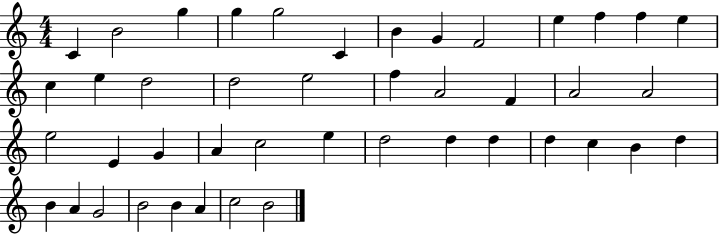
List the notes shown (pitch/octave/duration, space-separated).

C4/q B4/h G5/q G5/q G5/h C4/q B4/q G4/q F4/h E5/q F5/q F5/q E5/q C5/q E5/q D5/h D5/h E5/h F5/q A4/h F4/q A4/h A4/h E5/h E4/q G4/q A4/q C5/h E5/q D5/h D5/q D5/q D5/q C5/q B4/q D5/q B4/q A4/q G4/h B4/h B4/q A4/q C5/h B4/h